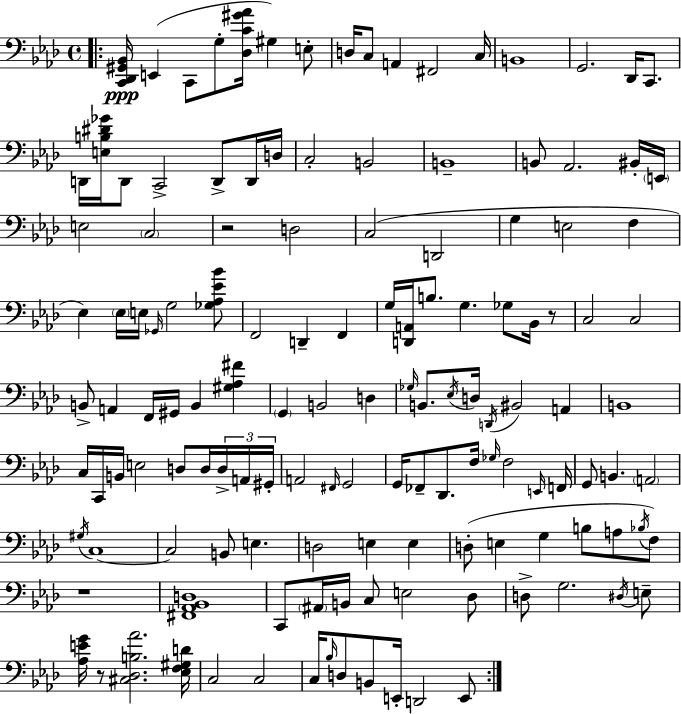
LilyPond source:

{
  \clef bass
  \time 4/4
  \defaultTimeSignature
  \key aes \major
  \repeat volta 2 { \bar ".|:" <c, des, gis, bes,>16\ppp e,4( c,8 g8-. <des c' gis' aes'>16 gis4) e8-. | d16 c8 a,4 fis,2 c16 | b,1 | g,2. des,16 c,8. | \break d,16 <e b dis' ges'>16 d,8 c,2-> d,8-> d,16 d16 | c2-. b,2 | b,1-- | b,8 aes,2. bis,16-. \parenthesize e,16 | \break e2 \parenthesize c2 | r2 d2 | c2( d,2 | g4 e2 f4 | \break ees4) \parenthesize ees16 e16 \grace { ges,16 } g2 <ges aes ees' bes'>8 | f,2 d,4-- f,4 | g16 <d, a,>16 b8. g4. ges8 bes,16 r8 | c2 c2 | \break b,8-> a,4 f,16 gis,16 b,4 <gis aes fis'>4 | \parenthesize g,4 b,2 d4 | \grace { ges16 } b,8. \acciaccatura { ees16 } d16 \acciaccatura { d,16 } bis,2 a,4 | b,1 | \break c16 c,16 b,16 e2 d8 d16 \tuplet 3/2 { d16-> a,16 gis,16-. } | a,2 \grace { fis,16 } g,2 | g,16 fes,8-- des,8. f16 \grace { ges16 } f2 \grace { e,16 } f,16 | g,8 b,4. \parenthesize a,2 | \break \acciaccatura { gis16 } c1~ | c2 b,8 e4. | d2 e4 e4 | d8-.( e4 g4 b8 a8 \acciaccatura { bes16 }) f8 | \break r1 | <fis, aes, bes, d>1 | c,8 \parenthesize ais,16 b,16 c8 e2 des8 | d8-> g2. \acciaccatura { dis16 } e8-- | \break <aes e' g'>16 r8 <cis des b aes'>2. <ees f gis d'>16 | c2 c2 | c16 \grace { bes16 } d8 b,8 e,16-. d,2 e,8 | }
}